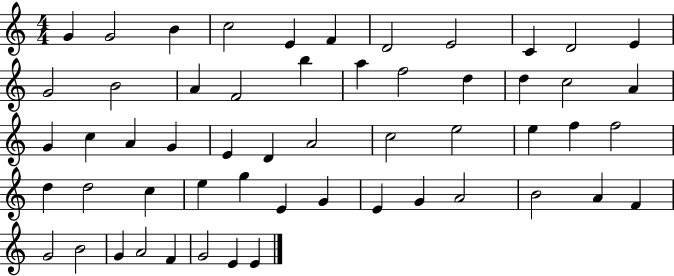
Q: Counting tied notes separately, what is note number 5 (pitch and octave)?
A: E4